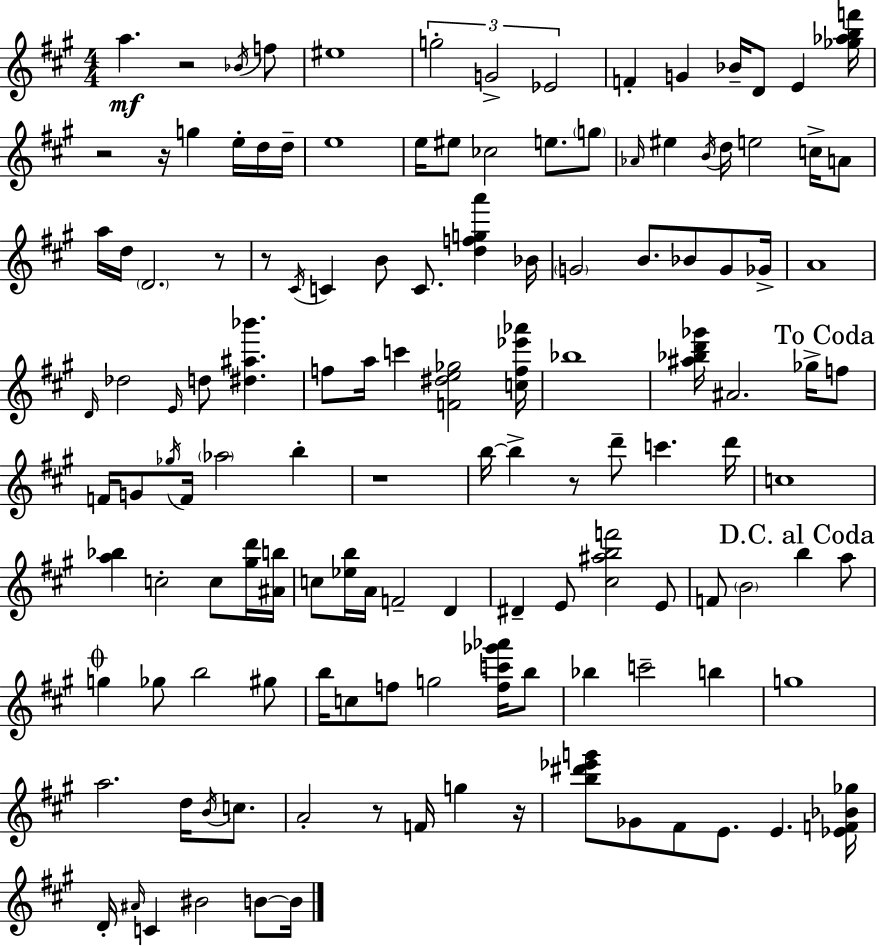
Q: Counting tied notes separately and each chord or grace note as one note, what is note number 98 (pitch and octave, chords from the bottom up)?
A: G5